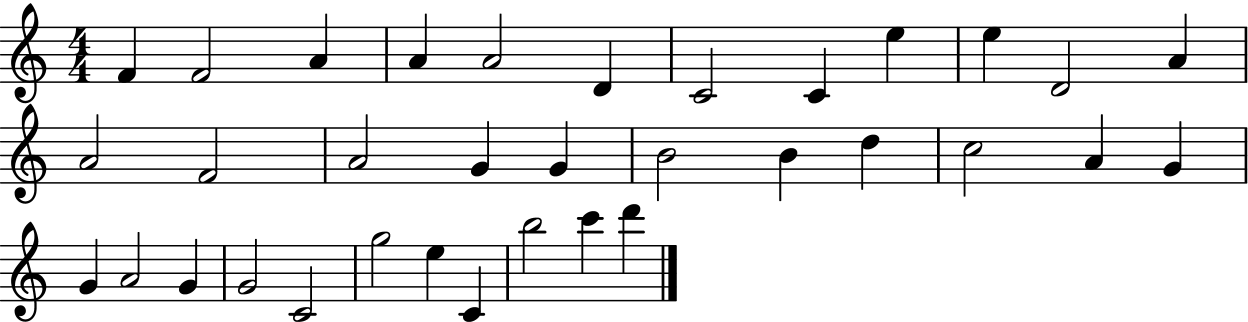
X:1
T:
M:4/4
L:1/8
K:C
F2 F4 A2 | A2 A4 D2 | C4 C2 e2 | e2 D4 A2 |
A4 F4 | A4 G2 G2 | B4 B2 d2 | c4 A2 G2 |
G2 A4 G2 | G4 C4 | g4 e2 C2 | b4 c'2 d'2 |]